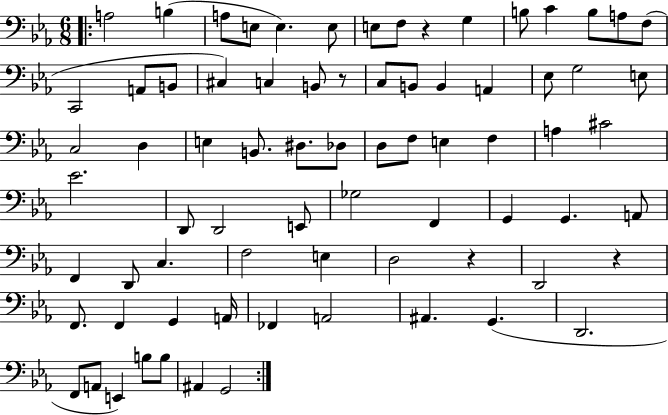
{
  \clef bass
  \numericTimeSignature
  \time 6/8
  \key ees \major
  \repeat volta 2 { \bar ".|:" a2 b4( | a8 e8 e4.) e8 | e8 f8 r4 g4 | b8 c'4 b8 a8 f8( | \break c,2 a,8 b,8 | cis4) c4 b,8 r8 | c8 b,8 b,4 a,4 | ees8 g2 e8 | \break c2 d4 | e4 b,8. dis8. des8 | d8 f8 e4 f4 | a4 cis'2 | \break ees'2. | d,8 d,2 e,8 | ges2 f,4 | g,4 g,4. a,8 | \break f,4 d,8 c4. | f2 e4 | d2 r4 | d,2 r4 | \break f,8. f,4 g,4 a,16 | fes,4 a,2 | ais,4. g,4.( | d,2. | \break f,8 a,8 e,4) b8 b8 | ais,4 g,2 | }
}